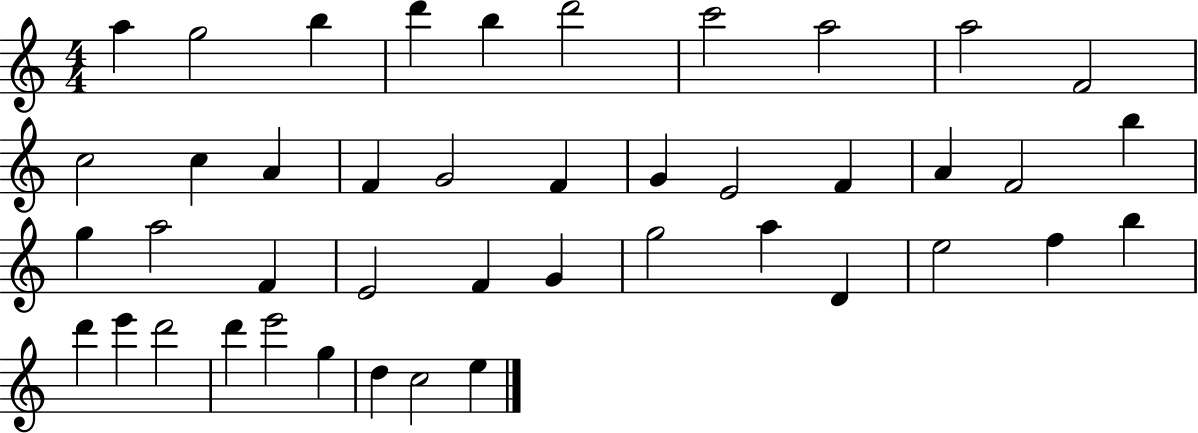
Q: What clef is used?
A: treble